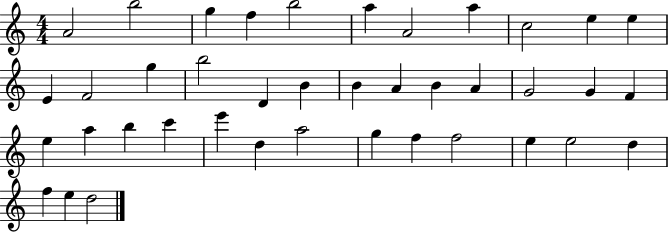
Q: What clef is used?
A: treble